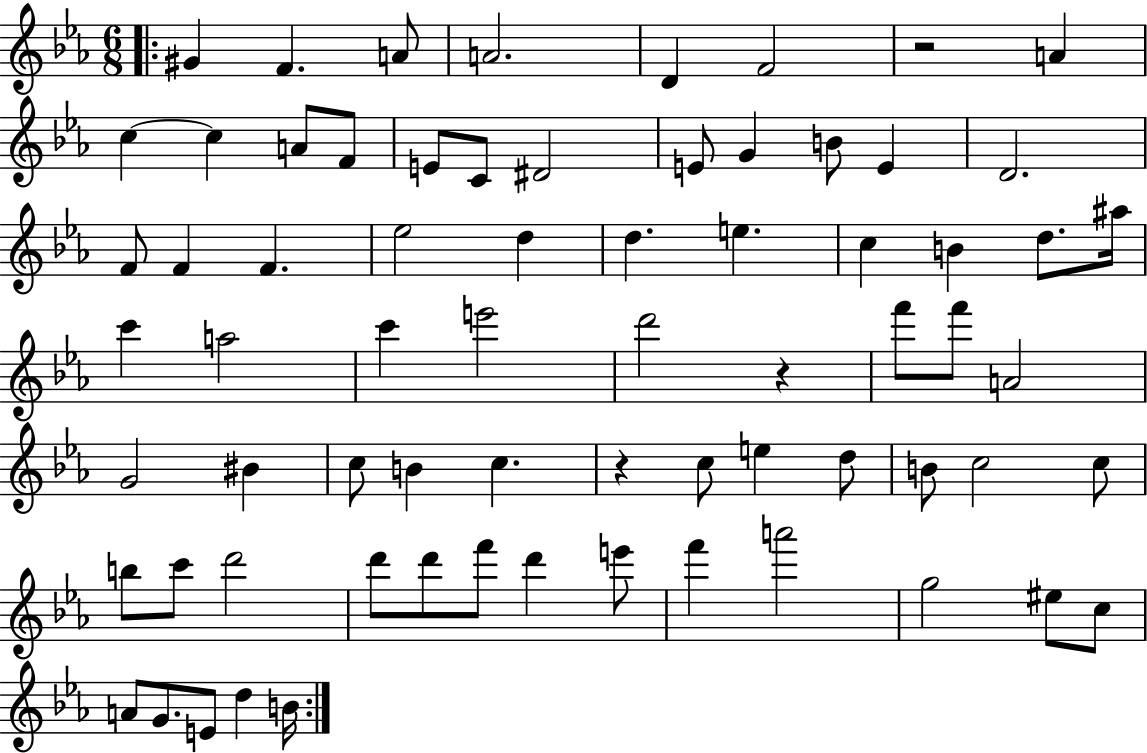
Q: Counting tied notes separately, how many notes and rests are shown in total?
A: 70